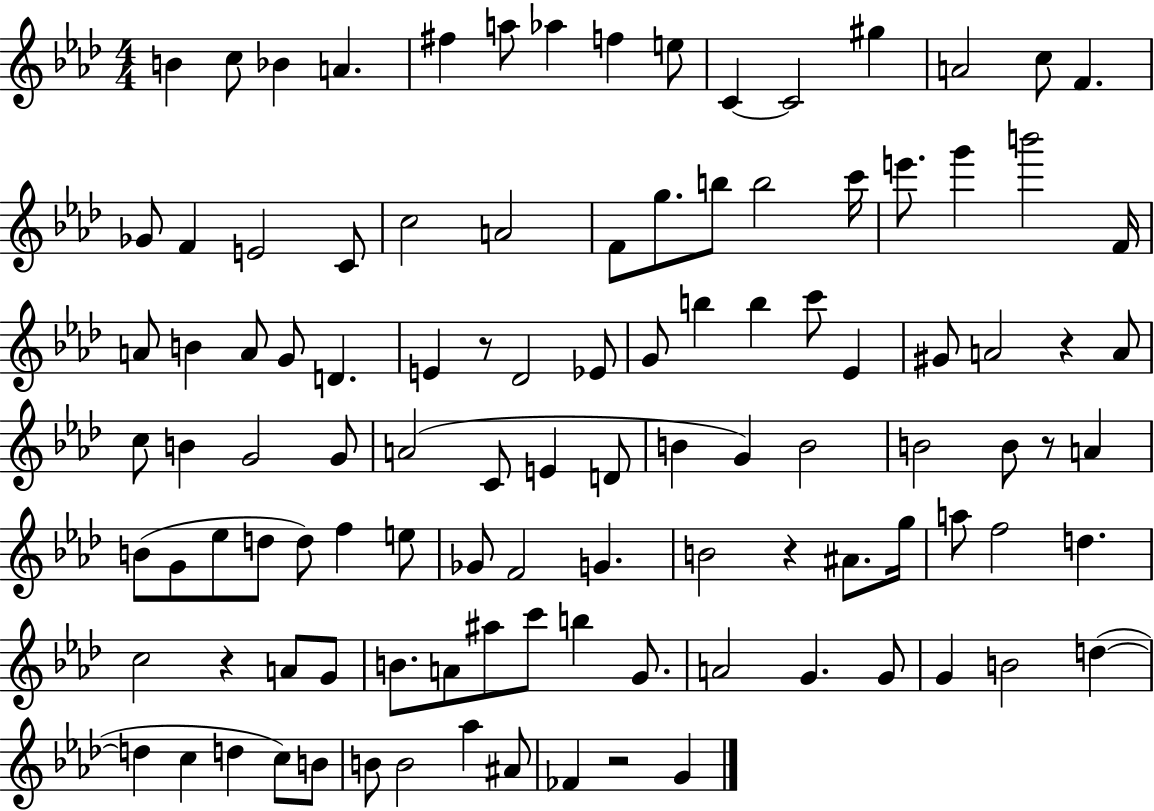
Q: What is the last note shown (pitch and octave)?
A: G4